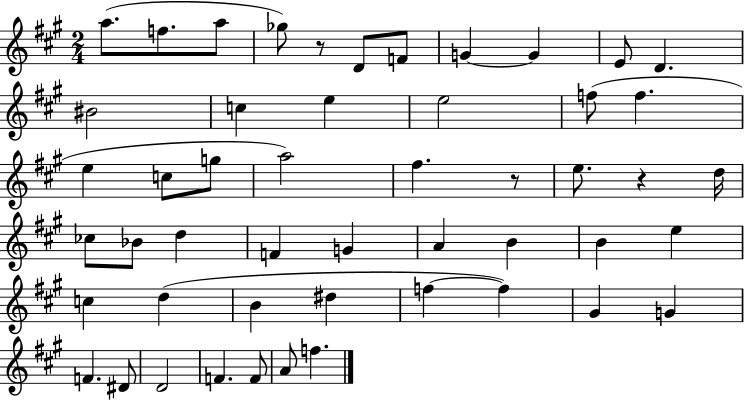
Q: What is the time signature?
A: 2/4